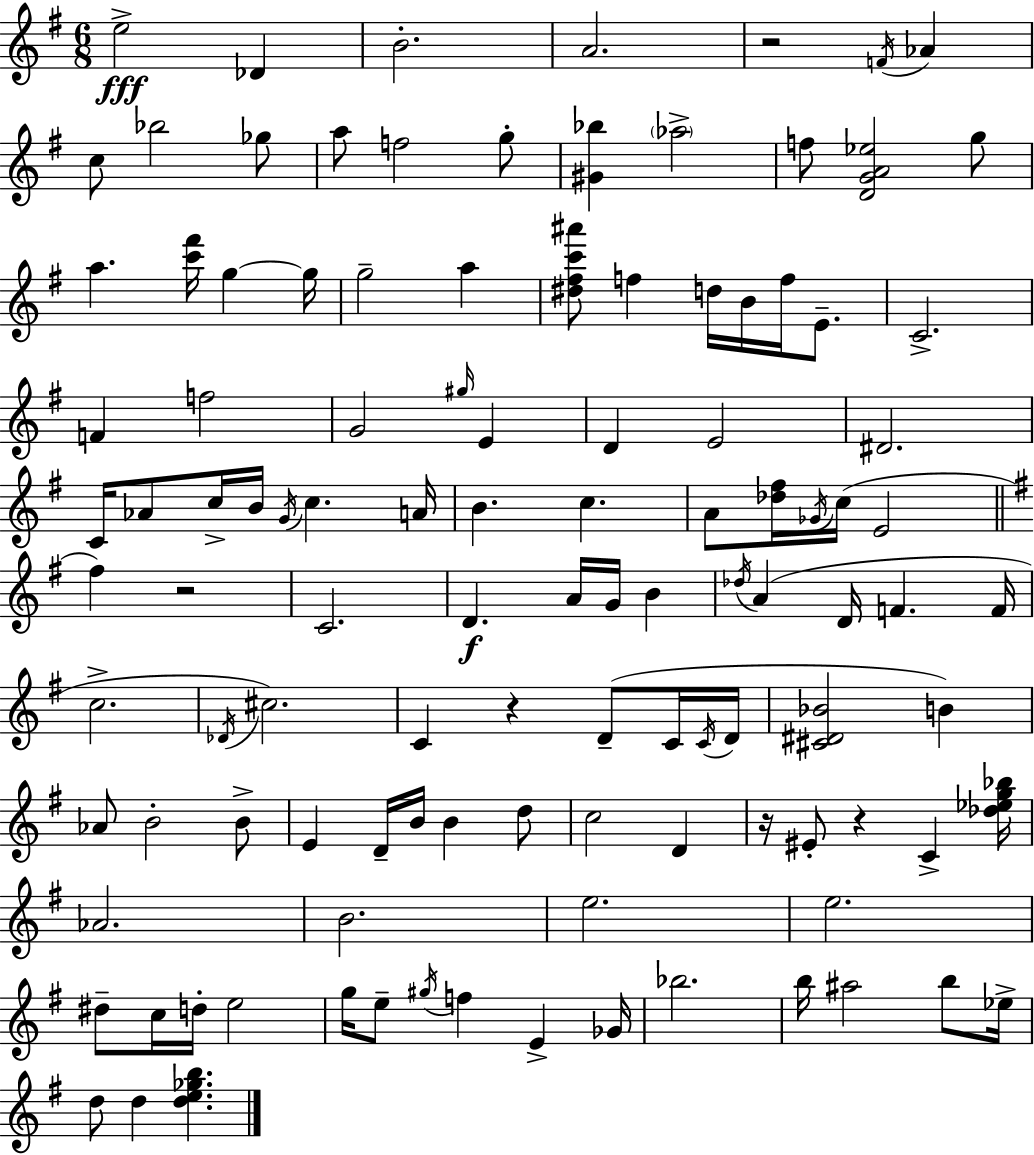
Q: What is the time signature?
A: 6/8